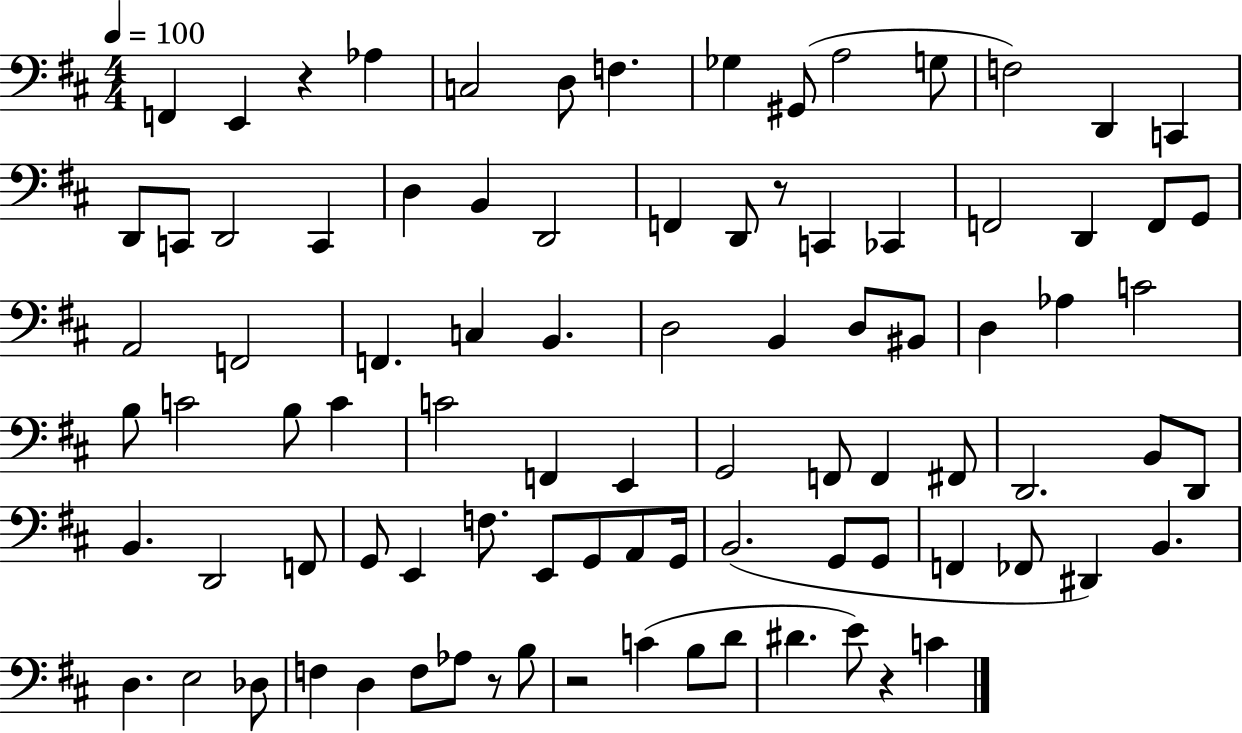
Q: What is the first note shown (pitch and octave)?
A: F2